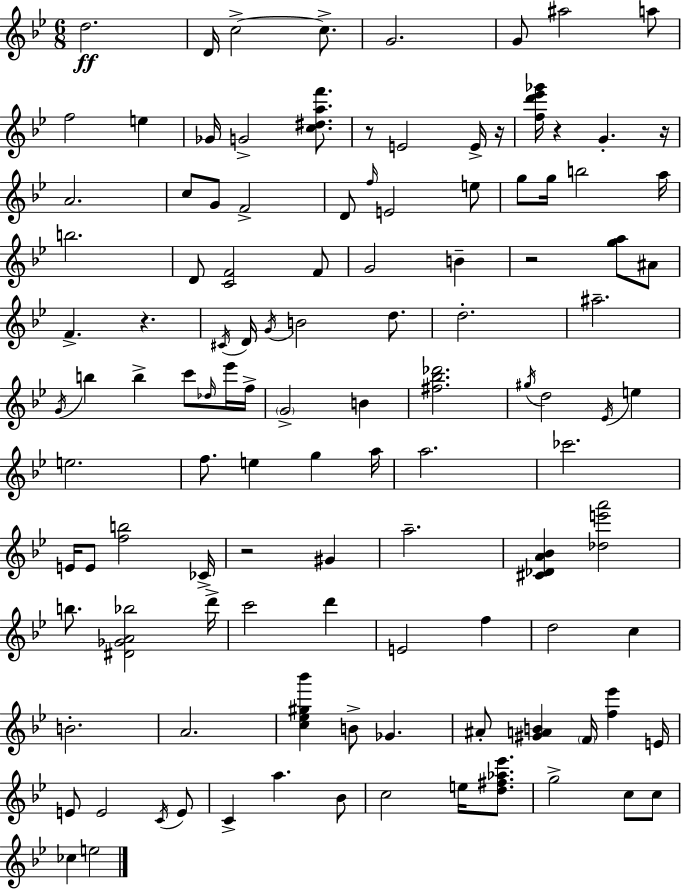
{
  \clef treble
  \numericTimeSignature
  \time 6/8
  \key g \minor
  d''2.\ff | d'16 c''2->~ c''8.-> | g'2. | g'8 ais''2 a''8 | \break f''2 e''4 | ges'16 g'2-> <c'' dis'' a'' f'''>8. | r8 e'2 e'16-> r16 | <f'' d''' ees''' ges'''>16 r4 g'4.-. r16 | \break a'2. | c''8 g'8 f'2-> | d'8 \grace { f''16 } e'2 e''8 | g''8 g''16 b''2 a''16 | \break b''2. | d'8 <c' f'>2 f'8 | g'2 b'4-- | r2 <g'' a''>8 ais'8 | \break f'4.-> r4. | \acciaccatura { cis'16 } d'16 \acciaccatura { g'16 } b'2 d''8. | d''2.-. | ais''2.-- | \break \acciaccatura { g'16 } b''4 b''4-> c'''8 \grace { des''16 } ees'''16 f''16-> | \parenthesize g'2-> b'4 | <fis'' bes'' des'''>2. | \acciaccatura { gis''16 } d''2 \acciaccatura { ees'16 } e''4 | \break e''2. | f''8. e''4 g''4 a''16 | a''2. | ces'''2. | \break e'16 e'8 <f'' b''>2 ces'16-> | r2 gis'4 | a''2.-- | <cis' des' a' bes'>4 <des'' e''' a'''>2 | \break b''8. <dis' ges' a' bes''>2 d'''16-> | c'''2 d'''4 | e'2 f''4 | d''2 c''4 | \break b'2.-. | a'2. | <c'' ees'' gis'' bes'''>4 b'8-> ges'4. | ais'8-. <gis' a' b'>4 \parenthesize f'16 <f'' ees'''>4 e'16 | \break e'8 e'2 \acciaccatura { c'16 } e'8 | c'4-> a''4. bes'8 | c''2 e''16 <d'' fis'' aes'' ees'''>8. | g''2-> c''8 c''8 | \break ces''4 e''2 | \bar "|."
}